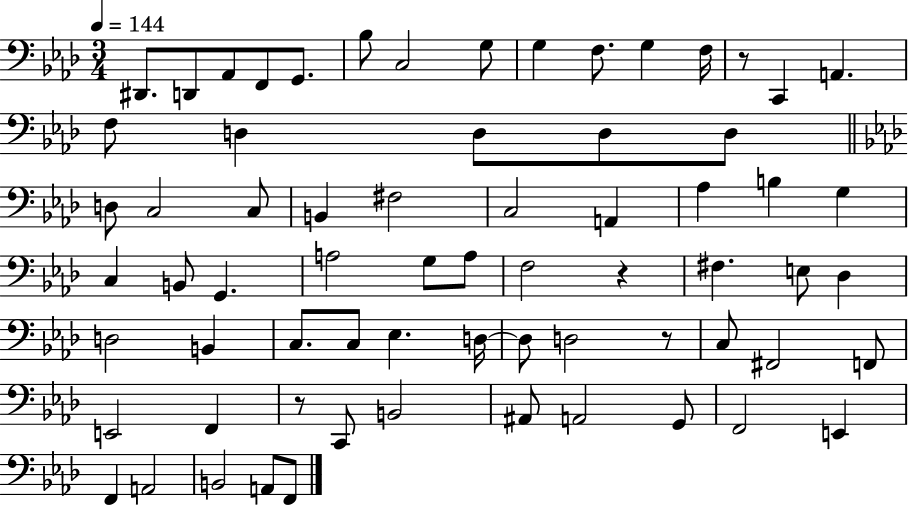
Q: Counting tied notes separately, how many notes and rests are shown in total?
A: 68